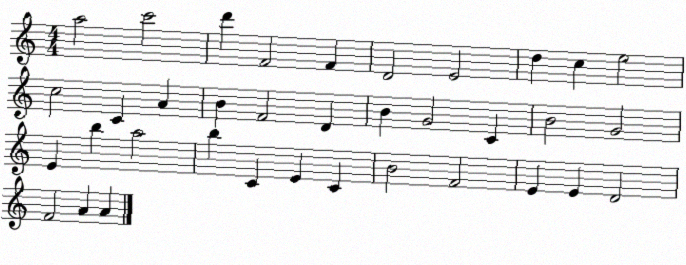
X:1
T:
M:4/4
L:1/8
K:C
a4 c'4 | d'2 F4 F2 | D4 E4 | d2 c2 e4 |
c4 C2 A2 | B2 F4 D2 | B2 G4 C2 | B4 G4 |
E2 b2 a4 | b2 C2 E2 C2 | B4 F4 | E2 E2 D4 |
F4 A2 A2 |]